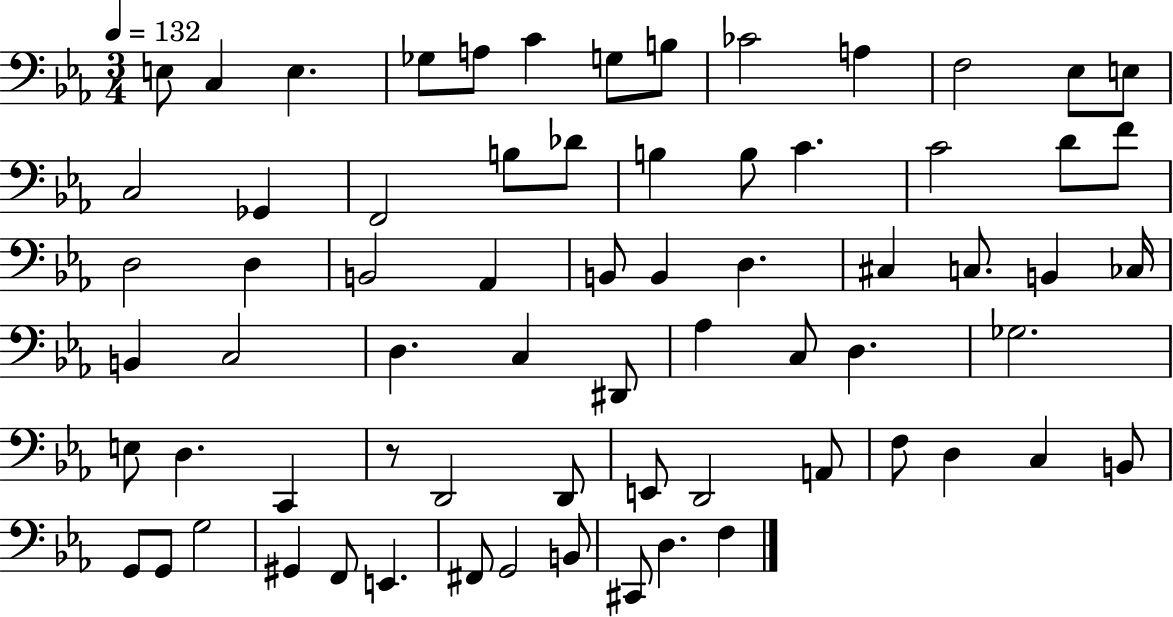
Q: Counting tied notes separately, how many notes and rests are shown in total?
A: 69